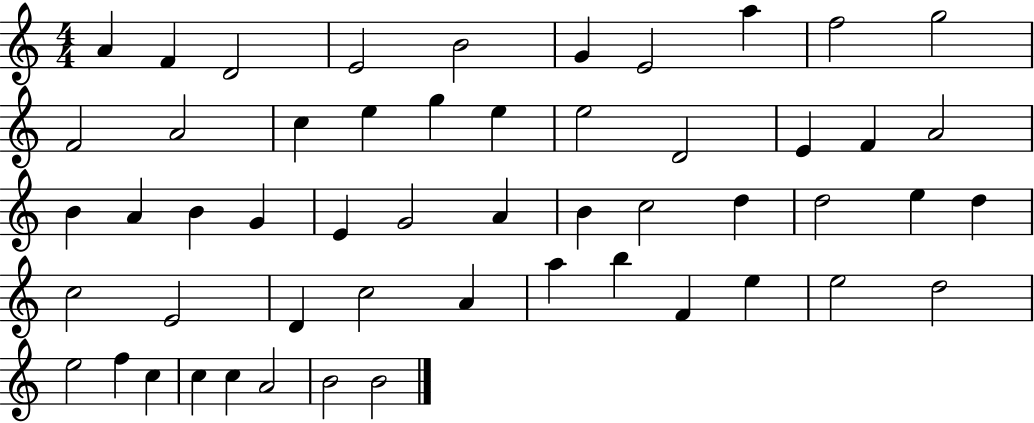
A4/q F4/q D4/h E4/h B4/h G4/q E4/h A5/q F5/h G5/h F4/h A4/h C5/q E5/q G5/q E5/q E5/h D4/h E4/q F4/q A4/h B4/q A4/q B4/q G4/q E4/q G4/h A4/q B4/q C5/h D5/q D5/h E5/q D5/q C5/h E4/h D4/q C5/h A4/q A5/q B5/q F4/q E5/q E5/h D5/h E5/h F5/q C5/q C5/q C5/q A4/h B4/h B4/h